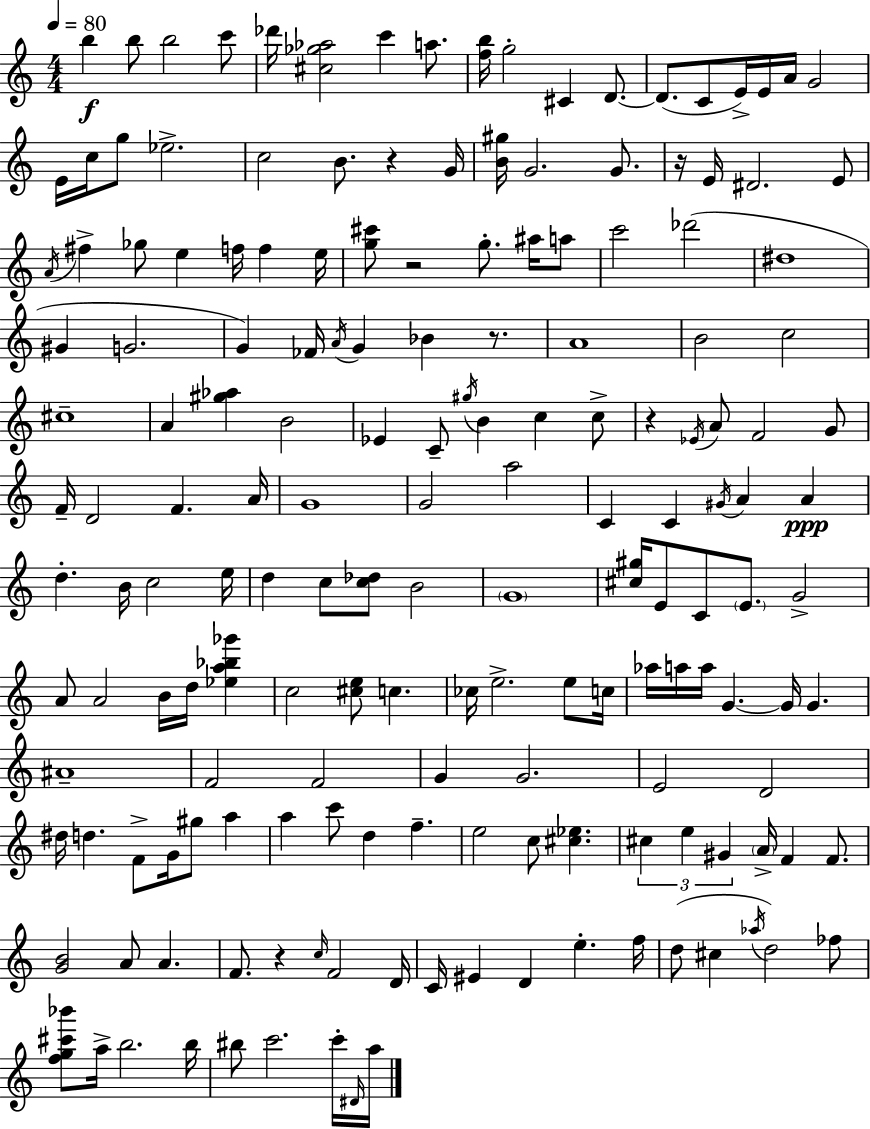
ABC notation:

X:1
T:
M:4/4
L:1/8
Q:1/4=80
K:Am
!f!b2 b b4 c' | _d'/2 [^c_g_a]4 =c'2 =a3/2 | [fb]/2 .g4 ^C2 D3/2- | (D3/2 C !accent!E/2) E/2 A/2 G4 |
E/2 c/2 g !accent!_e6 | c4 B3/2 z2 G/2 | [B^g]/2 =G6 =G3/2 | z/2 E/2 ^D6 E |
{/A/2} !accent!^f2 _g e2 =f/2 =f2 e/2 | [g^c'] z4 .g3/2 ^a/2 =a | c'4 (_d'4 | ^d8 |
^G2 =G6 | G2) _F/2 {/A/2} G2 _B2 z3/2 | A8 | B4 c4 |
!tenuto!^c8 | A2 [^g_a]2 B4 | _E2 !tenuto!C {/^g/2} B2 c2 !accent!c | z2 {/_E/2} A F4 G |
!tenuto!F/2 D4 F3 A/2 | G8 | G4 a4 | C2 C2 {/^G/2} A2 !ppp!A2 |
.d3 B/2 c4 e/2 | d2 c [c_d] B4 | G8 | [^c^g]/2 E =C E3/2 !accent!=G4 |
A A4 B/2 d/2 [_ea_b_g']2 | c4 [^ce] =c3 | _c/2 !accent!e6 e =c/2 | _a/2 =a/2 =a/2 G3- G/2 G3 |
!tenuto!^A8 | F4 F4 | G2 G6 | E4 D4 |
^d/2 =d3 !accent!F G/2 ^g a2 | a2 c' d2 !tenuto!f3 | e4 c [^c_e]3 | (3^c2 e2 ^G2 !accent!A/2 F2 F3/2 |
[GB]4 A A3 | F3/2 z2 {c/2} F4 D/2 | C/2 ^E2 D2 .=e3 f/2 | (d ^c2 {/_a/2} d4) _f |
[fg^c'_b'] !accent!a/2 =b6 =b/2 | ^b c'6 .c'/2 {^D/2} a/2 |]